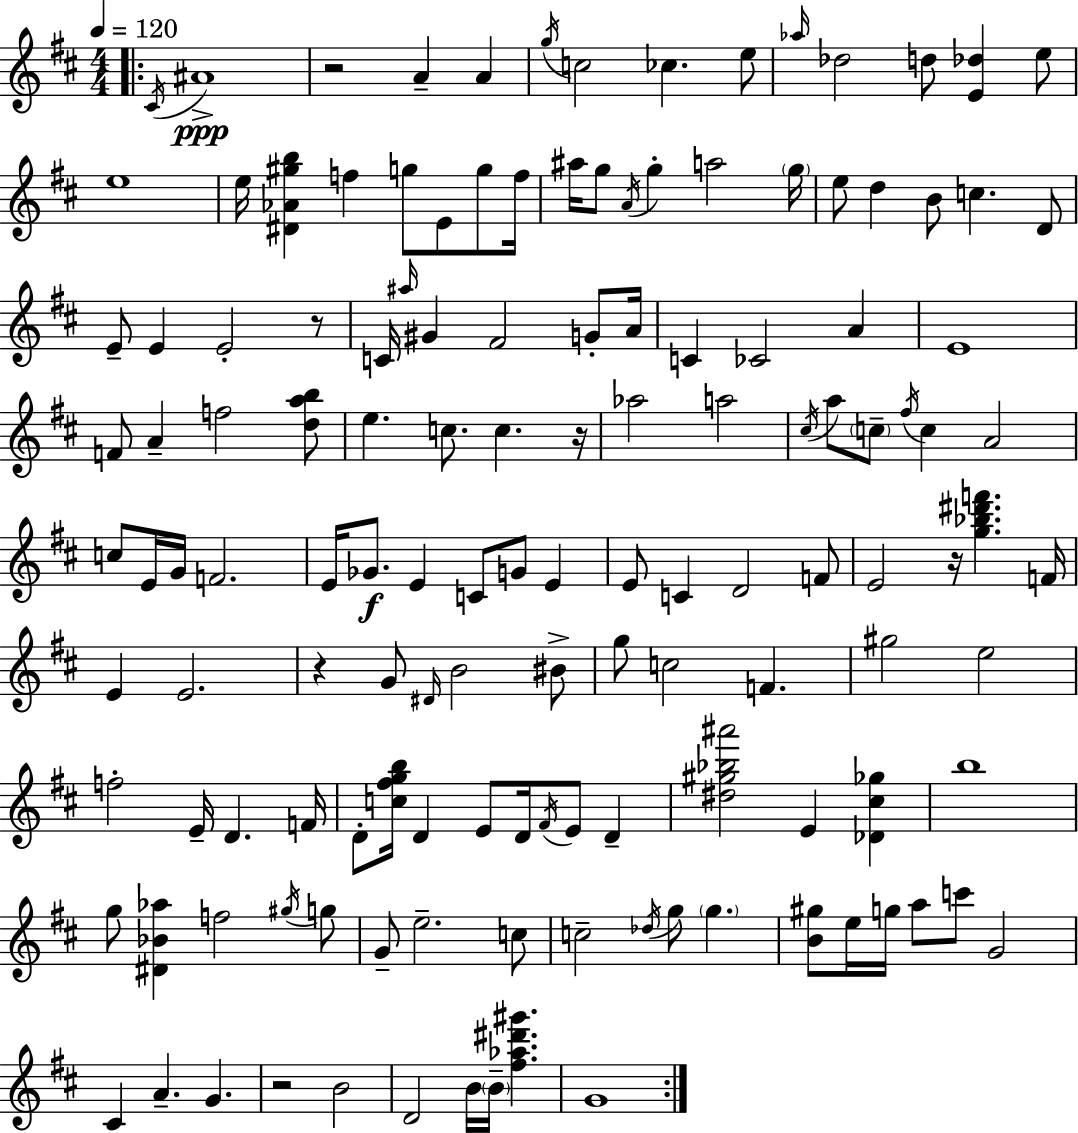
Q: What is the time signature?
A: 4/4